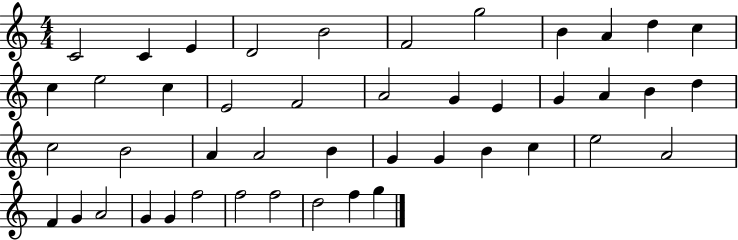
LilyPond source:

{
  \clef treble
  \numericTimeSignature
  \time 4/4
  \key c \major
  c'2 c'4 e'4 | d'2 b'2 | f'2 g''2 | b'4 a'4 d''4 c''4 | \break c''4 e''2 c''4 | e'2 f'2 | a'2 g'4 e'4 | g'4 a'4 b'4 d''4 | \break c''2 b'2 | a'4 a'2 b'4 | g'4 g'4 b'4 c''4 | e''2 a'2 | \break f'4 g'4 a'2 | g'4 g'4 f''2 | f''2 f''2 | d''2 f''4 g''4 | \break \bar "|."
}